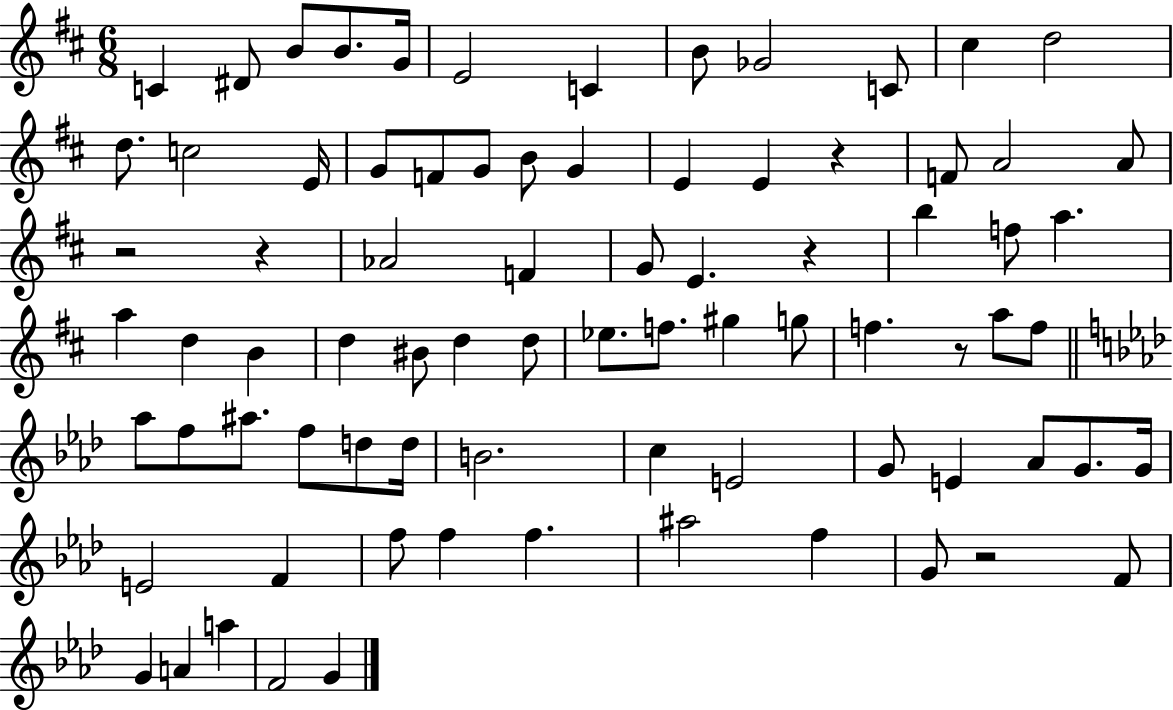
C4/q D#4/e B4/e B4/e. G4/s E4/h C4/q B4/e Gb4/h C4/e C#5/q D5/h D5/e. C5/h E4/s G4/e F4/e G4/e B4/e G4/q E4/q E4/q R/q F4/e A4/h A4/e R/h R/q Ab4/h F4/q G4/e E4/q. R/q B5/q F5/e A5/q. A5/q D5/q B4/q D5/q B#4/e D5/q D5/e Eb5/e. F5/e. G#5/q G5/e F5/q. R/e A5/e F5/e Ab5/e F5/e A#5/e. F5/e D5/e D5/s B4/h. C5/q E4/h G4/e E4/q Ab4/e G4/e. G4/s E4/h F4/q F5/e F5/q F5/q. A#5/h F5/q G4/e R/h F4/e G4/q A4/q A5/q F4/h G4/q